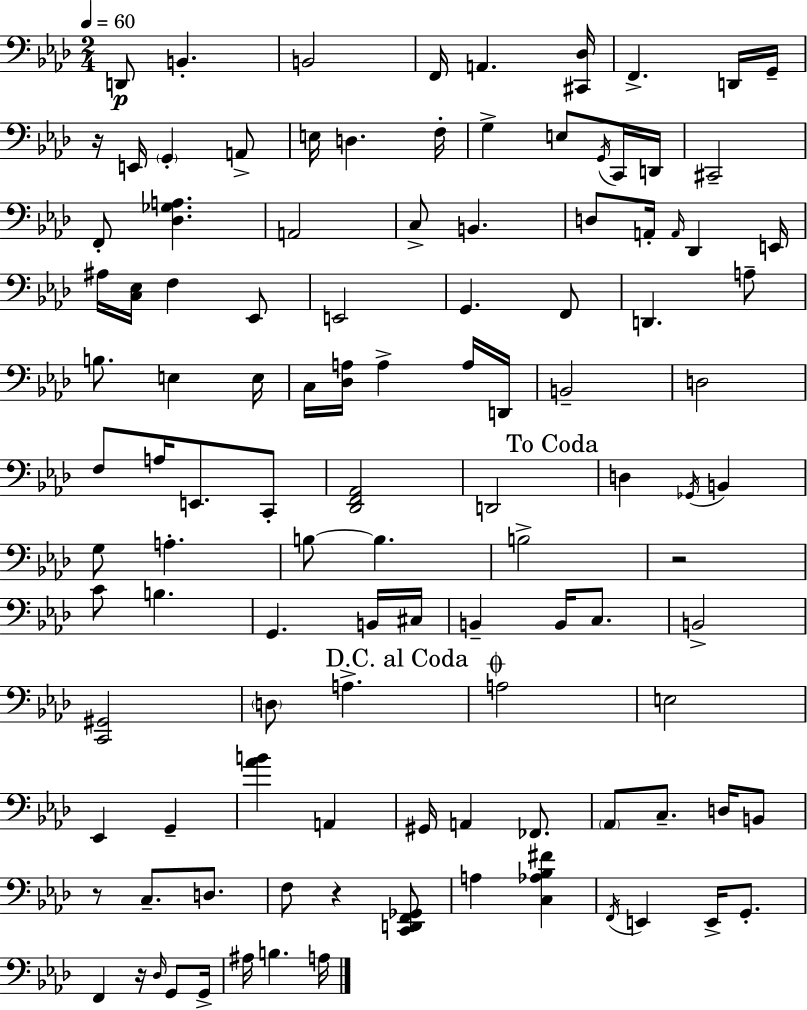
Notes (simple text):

D2/e B2/q. B2/h F2/s A2/q. [C#2,Db3]/s F2/q. D2/s G2/s R/s E2/s G2/q A2/e E3/s D3/q. F3/s G3/q E3/e {G2/s} C2/s D2/s C#2/h F2/e [Db3,Gb3,A3]/q. A2/h C3/e B2/q. D3/e A2/s {A2/s} Db2/q E2/s A#3/s [C3,Eb3]/s F3/q Eb2/e E2/h G2/q. F2/e D2/q. A3/e B3/e. E3/q E3/s C3/s [Db3,A3]/s A3/q A3/s D2/s B2/h D3/h F3/e A3/s E2/e. C2/e [Db2,F2,Ab2]/h D2/h D3/q {Gb2/s} B2/q G3/e A3/q. B3/e B3/q. B3/h R/h C4/e B3/q. G2/q. B2/s C#3/s B2/q B2/s C3/e. B2/h [C2,G#2]/h D3/e A3/q. A3/h E3/h Eb2/q G2/q [Ab4,B4]/q A2/q G#2/s A2/q Fb2/e. Ab2/e C3/e. D3/s B2/e R/e C3/e. D3/e. F3/e R/q [C2,D2,F2,Gb2]/e A3/q [C3,Ab3,Bb3,F#4]/q {F2/s} E2/q E2/s G2/e. F2/q R/s {Db3/s} G2/e G2/s A#3/s B3/q. A3/s